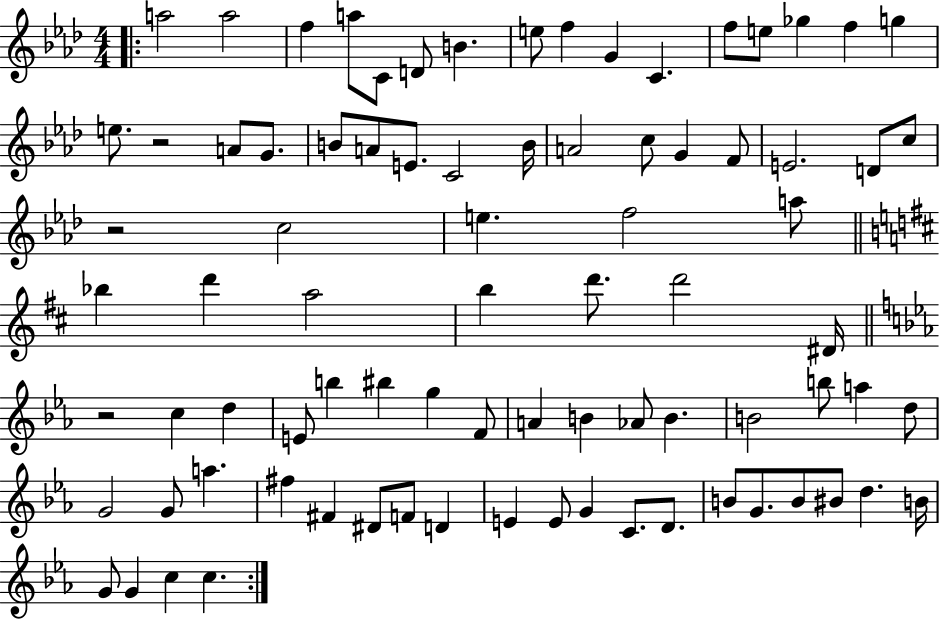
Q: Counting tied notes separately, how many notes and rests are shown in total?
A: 83